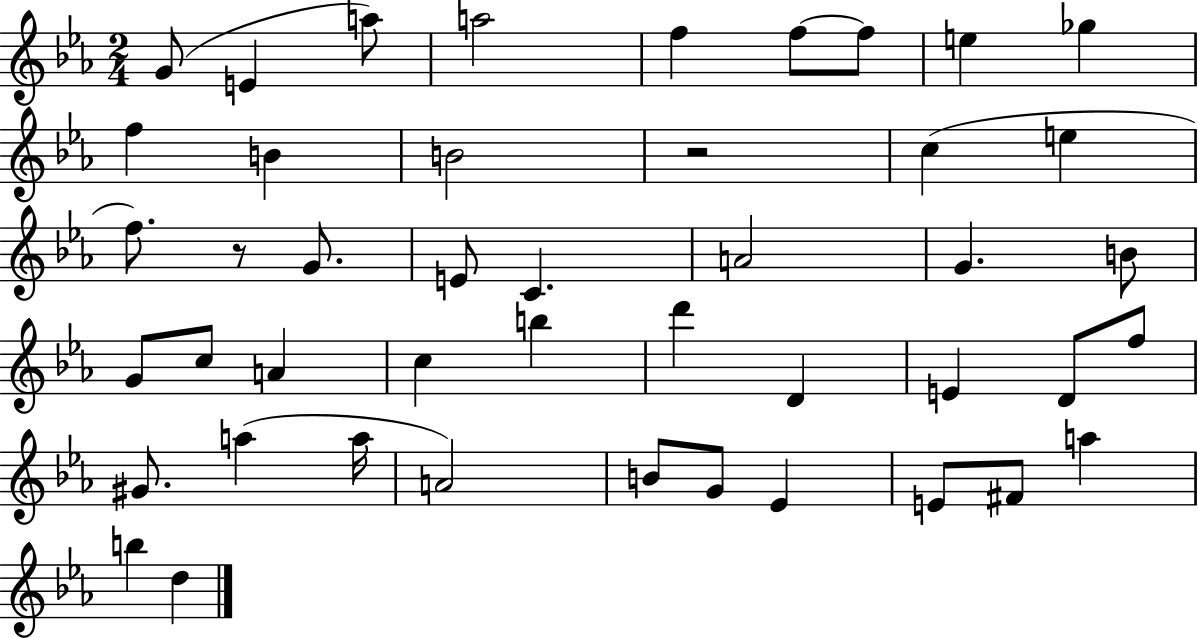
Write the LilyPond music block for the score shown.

{
  \clef treble
  \numericTimeSignature
  \time 2/4
  \key ees \major
  g'8( e'4 a''8) | a''2 | f''4 f''8~ f''8 | e''4 ges''4 | \break f''4 b'4 | b'2 | r2 | c''4( e''4 | \break f''8.) r8 g'8. | e'8 c'4. | a'2 | g'4. b'8 | \break g'8 c''8 a'4 | c''4 b''4 | d'''4 d'4 | e'4 d'8 f''8 | \break gis'8. a''4( a''16 | a'2) | b'8 g'8 ees'4 | e'8 fis'8 a''4 | \break b''4 d''4 | \bar "|."
}